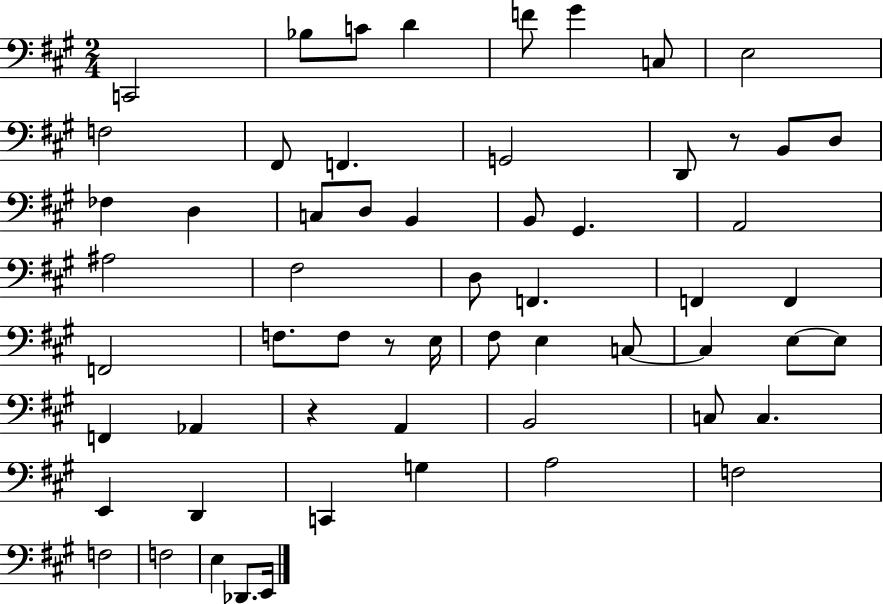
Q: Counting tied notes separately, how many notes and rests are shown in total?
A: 59